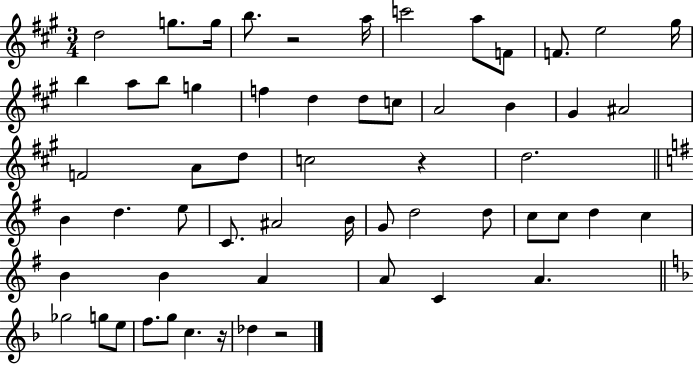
{
  \clef treble
  \numericTimeSignature
  \time 3/4
  \key a \major
  d''2 g''8. g''16 | b''8. r2 a''16 | c'''2 a''8 f'8 | f'8. e''2 gis''16 | \break b''4 a''8 b''8 g''4 | f''4 d''4 d''8 c''8 | a'2 b'4 | gis'4 ais'2 | \break f'2 a'8 d''8 | c''2 r4 | d''2. | \bar "||" \break \key g \major b'4 d''4. e''8 | c'8. ais'2 b'16 | g'8 d''2 d''8 | c''8 c''8 d''4 c''4 | \break b'4 b'4 a'4 | a'8 c'4 a'4. | \bar "||" \break \key d \minor ges''2 g''8 e''8 | f''8. g''8 c''4. r16 | des''4 r2 | \bar "|."
}